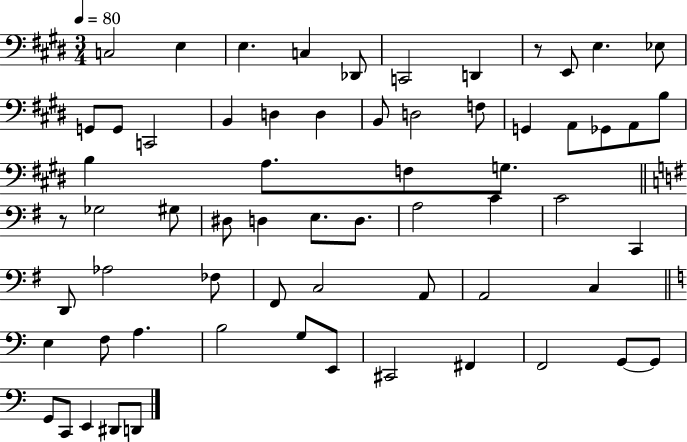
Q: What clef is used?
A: bass